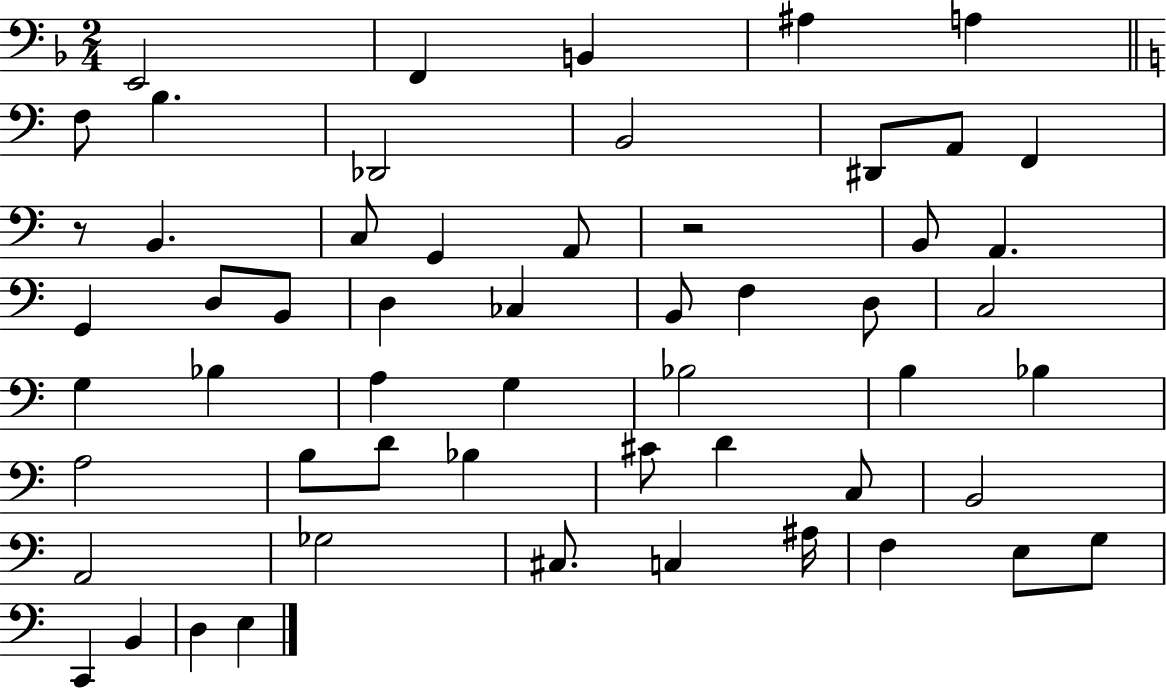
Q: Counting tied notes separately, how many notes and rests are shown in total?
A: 56